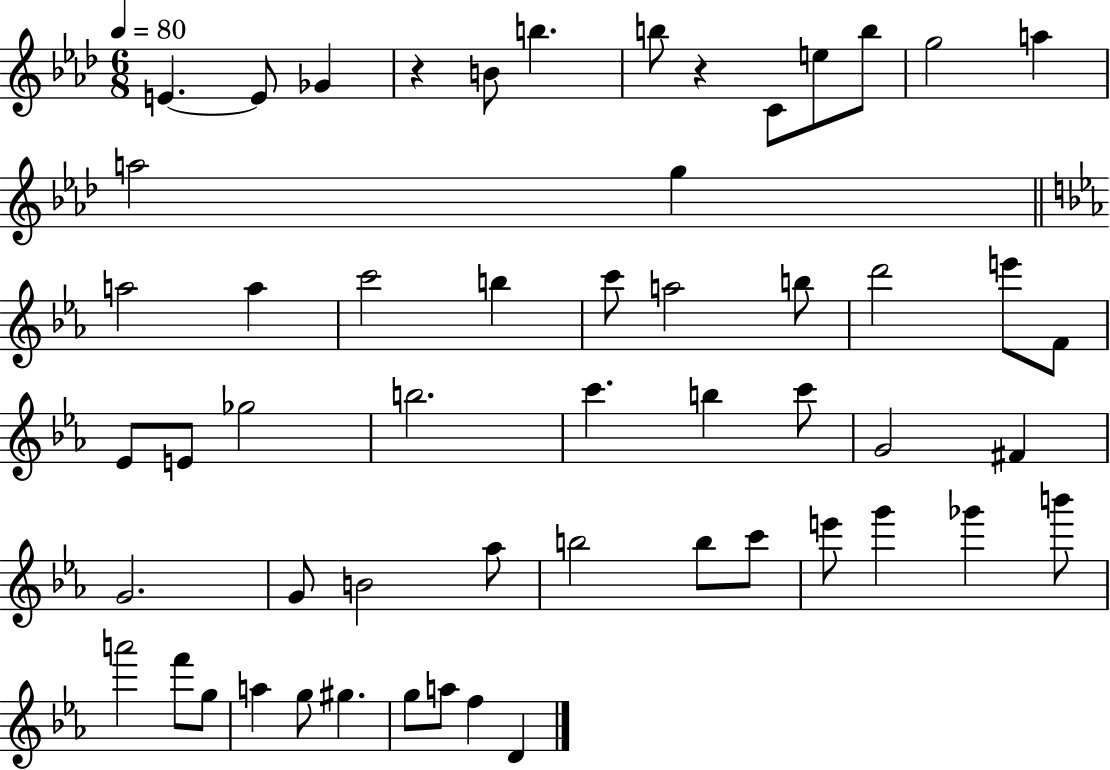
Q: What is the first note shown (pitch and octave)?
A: E4